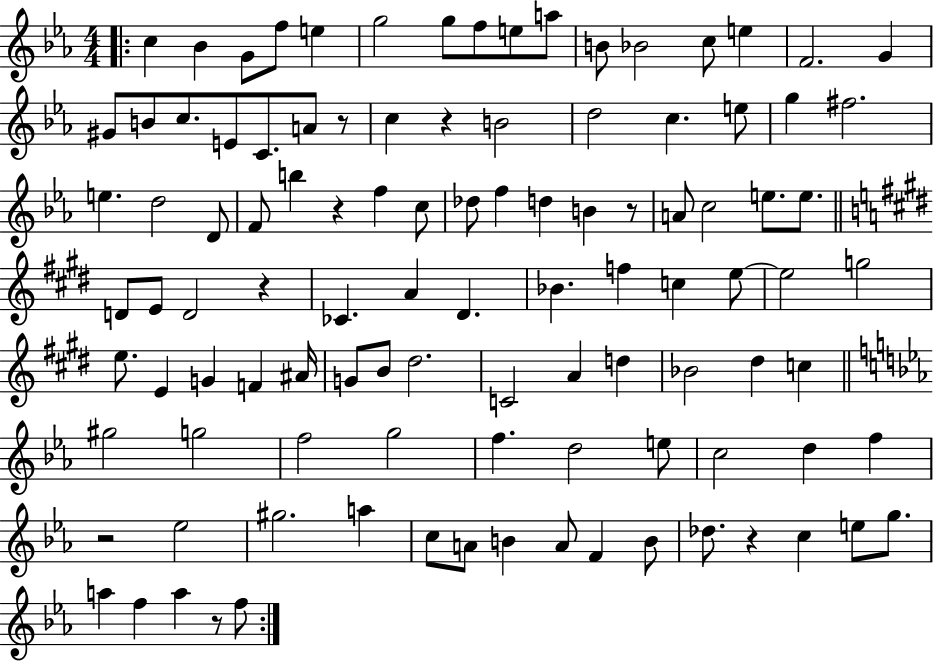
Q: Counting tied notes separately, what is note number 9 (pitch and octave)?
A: E5